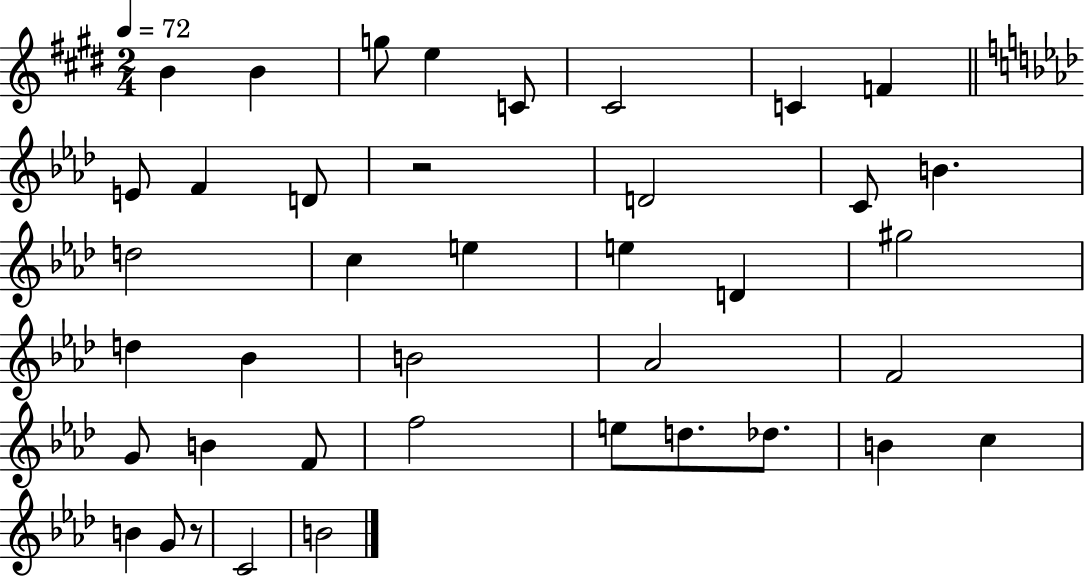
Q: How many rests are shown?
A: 2